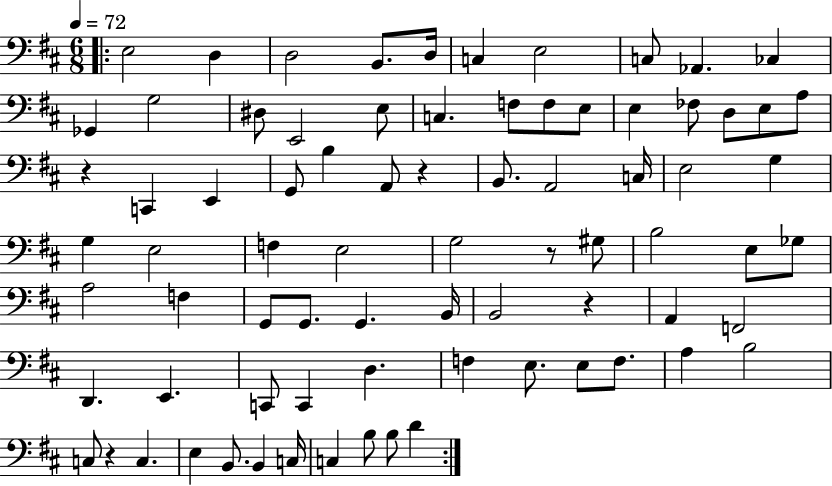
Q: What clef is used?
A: bass